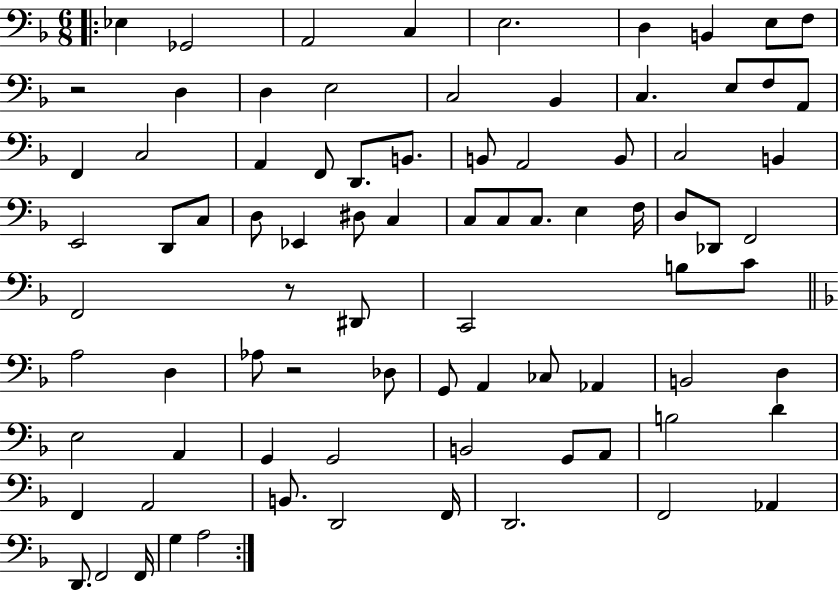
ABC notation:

X:1
T:
M:6/8
L:1/8
K:F clef=bass
|: _E,2 _G,,4 | A,,4 C,2 | E,6 | D,2 =B,,2 E, F, |
z4 D,2 | D,2 E,4 | C,4 B,,2 | C,3 E, F, A,, |
F,,2 C,4 | A,,2 F,, D,,3/2 =B,,3/2 | =B,, A,,4 =B,, | C,4 =B,,2 |
E,,4 D,, C, | D, _E,,2 ^D, C,2 | C, C, C,3/2 E,2 F,/2 | D, _D,, F,,4 |
F,,4 z ^D,, | C,,4 =B, C ||
K:F clef=bass
A,4 D,2 | _A, z4 _D, | G,, A,,2 _C, _A,,2 | =B,,4 D,2 |
E,4 A,,2 | G,,2 G,,4 | =B,,4 G,, A,, | =B,4 D2 |
F,,2 A,,4 | =B,,3/2 D,,4 F,,/2 | D,,6 | F,,4 _A,,2 |
D,,3/2 F,,4 F,,/2 | G,2 A,4 :|